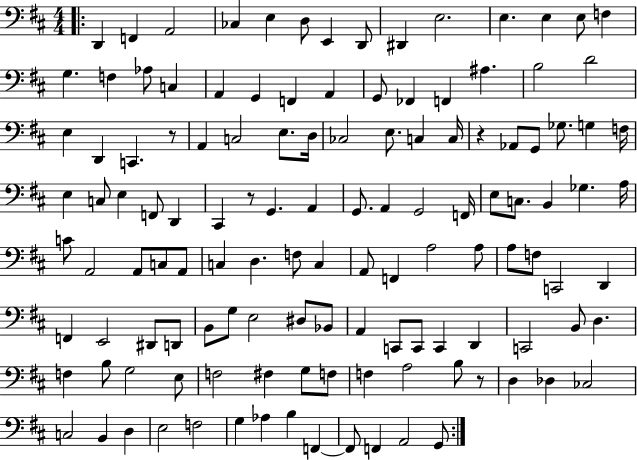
{
  \clef bass
  \numericTimeSignature
  \time 4/4
  \key d \major
  \repeat volta 2 { \bar ".|:" d,4 f,4 a,2 | ces4 e4 d8 e,4 d,8 | dis,4 e2. | e4. e4 e8 f4 | \break g4. f4 aes8 c4 | a,4 g,4 f,4 a,4 | g,8 fes,4 f,4 ais4. | b2 d'2 | \break e4 d,4 c,4. r8 | a,4 c2 e8. d16 | ces2 e8. c4 c16 | r4 aes,8 g,8 ges8. g4 f16 | \break e4 c8 e4 f,8 d,4 | cis,4 r8 g,4. a,4 | g,8. a,4 g,2 f,16 | e8 c8. b,4 ges4. a16 | \break c'8 a,2 a,8 c8 a,8 | c4 d4. f8 c4 | a,8 f,4 a2 a8 | a8 f8 c,2 d,4 | \break f,4 e,2 dis,8 d,8 | b,8 g8 e2 dis8 bes,8 | a,4 c,8 c,8 c,4 d,4 | c,2 b,8 d4. | \break f4 b8 g2 e8 | f2 fis4 g8 f8 | f4 a2 b8 r8 | d4 des4 ces2 | \break c2 b,4 d4 | e2 f2 | g4 aes4 b4 f,4~ | f,8 f,4 a,2 g,8 | \break }
}